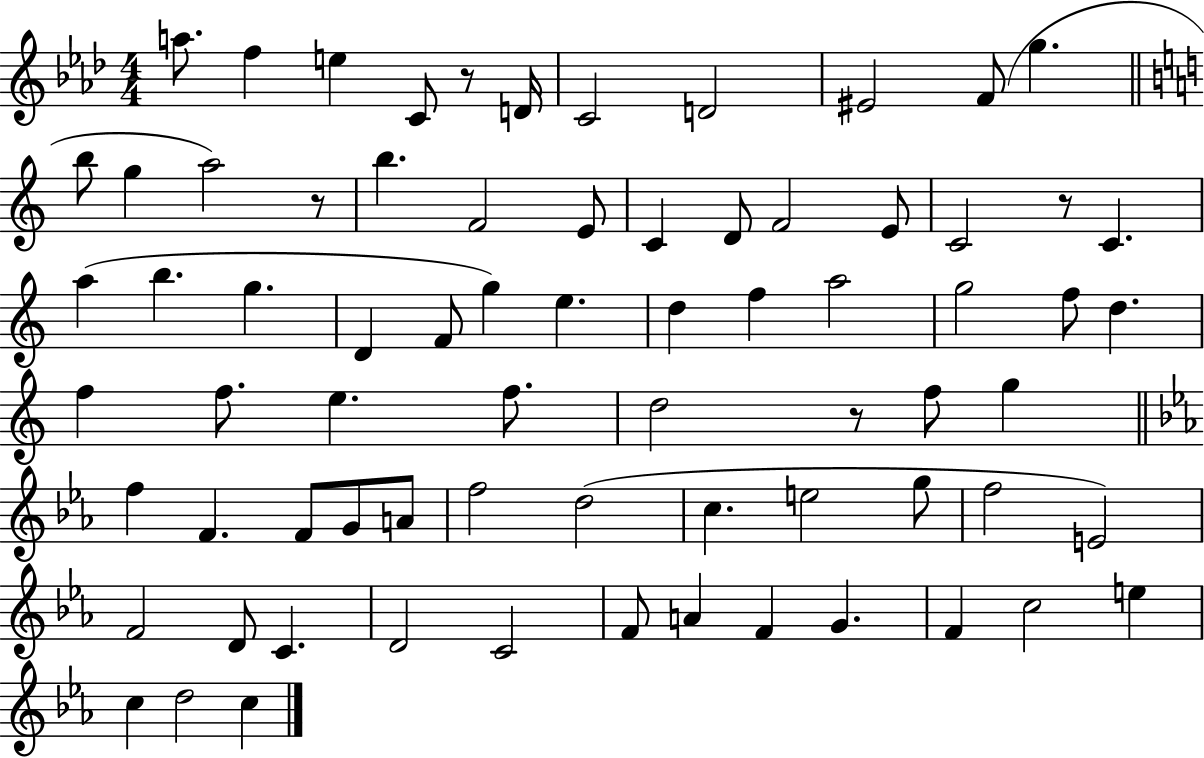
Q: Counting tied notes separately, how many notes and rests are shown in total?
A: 73